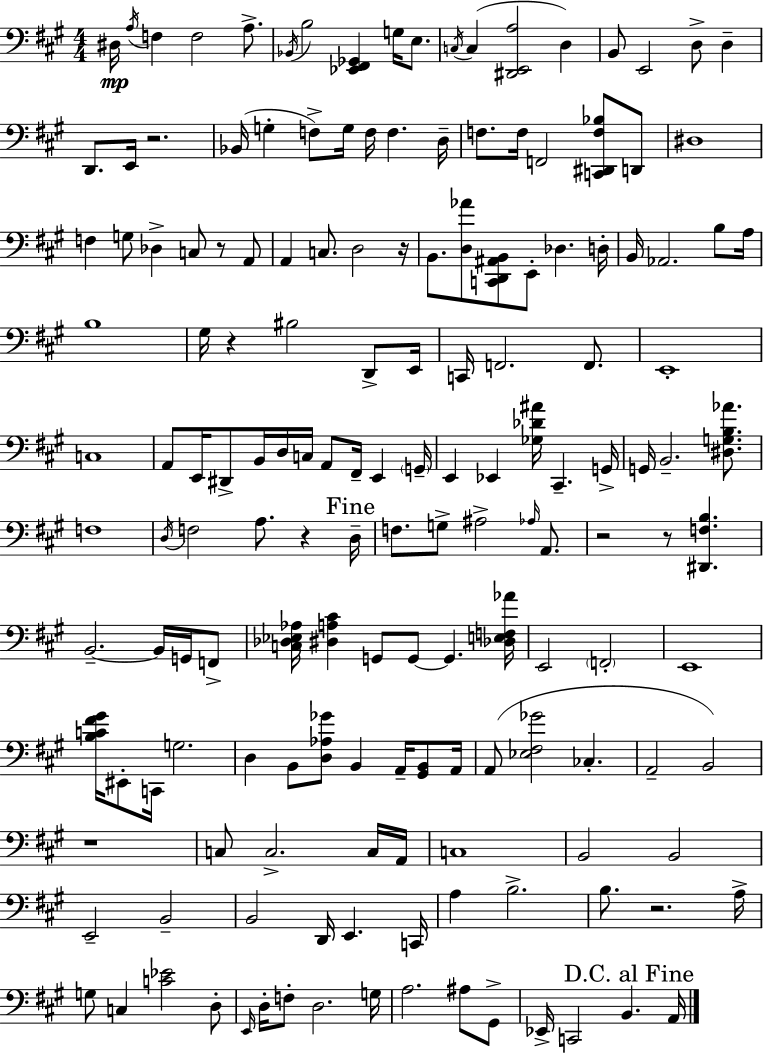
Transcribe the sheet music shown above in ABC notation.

X:1
T:
M:4/4
L:1/8
K:A clef=bass
!mp!^D,/2 {/A,/2} =F,2 =F,4 !accent!A,3/2 | {/_B,,/2} =B,4 [_E,,F,,_G,,]2 =G,/2 =E,3/2 | {/=C,/2} (=C,2 [^D,,E,,A,]4 =D,2) | B,, E,,4 !accent!D, !tenuto!D,2 |
D,,3/2 E,,/2 z6 | (_B,,/2 .=G,2 !accent!=F,) =G,/2 =F,/2 =F,3 !tenuto!D,/2 | =F,3/2 =F,/2 =F,,4 [=C,,^D,,=F,_B,] =D,, | ^D,8 |
=F,2 =G, !accent!_D,2 =C, z A,, | A,,2 =C,3/2 D,4 z/2 | B,,3/2 [D,_A] [=C,,D,,^A,,B,,] .E,, _D,3 .=D,/2 | B,,/2 _A,,6 B, =A,/2 |
B,8 | G,/2 z2 ^B,4 !accent!D,, E,,/2 | =C,,/2 =F,,6 =F,,3/2 | .E,,8 |
=C,8 | A,, E,,/2 !accent!^D,, B,,/2 =D,/2 =C,/2 A,, !tenuto!F,,/2 E,,2 !tenuto!=G,,/2 | E,,2 _E,,2 [_G,_D^A]/2 !tenuto!C,,3 !accent!=G,,/2 | =G,,/2 !tenuto!B,,6 [^D,=G,B,_A]3/2 |
=F,8 | {/D,/2} =F,4 A,3/2 z2 !tenuto!D,/2 "^Fine"| =F,3/2 !accent!=G, !accent!^A,4 {_A,/2} =A,,3/2 | z4 z [^D,,=F,B,]3 |
!tenuto!B,,6- B,,/2 =G,,/2 !accent!=F,, | [=C,_D,_E,_A,]/2 [^D,=A,^C]2 =G,, =G,,- =G,,3 [_D,=E,=F,_A]/2 | E,,4 .=F,,4 | E,,8 |
[B,=CFG]/2 .^E,, =C,,/2 =G,6 | D,2 B,, [D,_A,_G] B,,2 !tenuto!=A,,/2 [^G,,B,,] =A,,/2 | (A,, [_E,F,_G]4 ._C,3 | !tenuto!A,,4 B,,4) |
z8 | =C, !accent!=C,6 =C,/2 A,,/2 | =C,8 | B,,4 B,,4 |
!tenuto!E,,4 !tenuto!B,,4 | B,,4 D,,/2 E,,3 =C,,/2 | A,2 !accent!B,6 | B,3/2 z6 !accent!A,/2 |
=G, =C,2 [=C_E]4 .D, | {E,,/2} .D,/2 .=F, D,6 =G,/2 | A,6 ^A, !accent!G,, | !accent!_E,,/2 =C,,4 B,,3 A,,/2 "^D.C. al Fine"|]